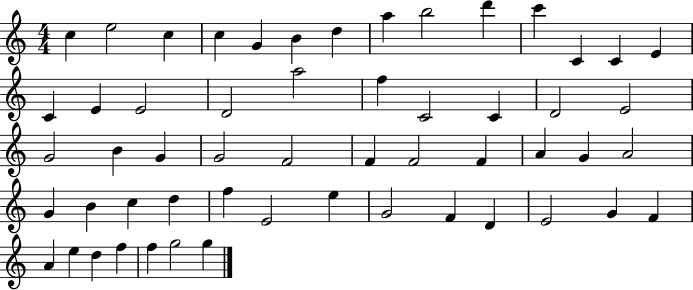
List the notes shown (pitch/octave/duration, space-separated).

C5/q E5/h C5/q C5/q G4/q B4/q D5/q A5/q B5/h D6/q C6/q C4/q C4/q E4/q C4/q E4/q E4/h D4/h A5/h F5/q C4/h C4/q D4/h E4/h G4/h B4/q G4/q G4/h F4/h F4/q F4/h F4/q A4/q G4/q A4/h G4/q B4/q C5/q D5/q F5/q E4/h E5/q G4/h F4/q D4/q E4/h G4/q F4/q A4/q E5/q D5/q F5/q F5/q G5/h G5/q